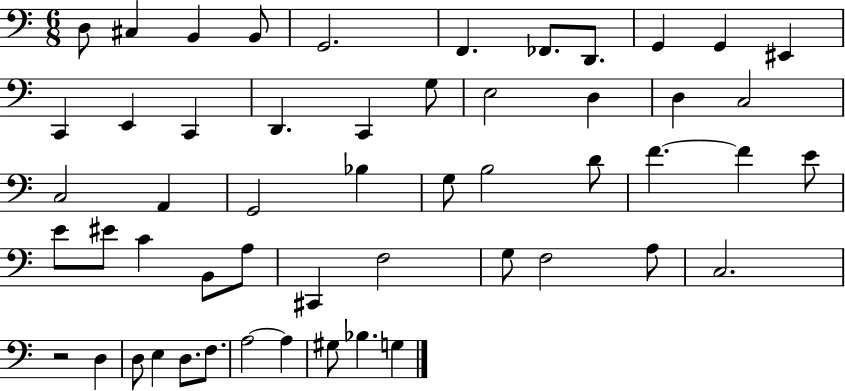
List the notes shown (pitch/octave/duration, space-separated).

D3/e C#3/q B2/q B2/e G2/h. F2/q. Fb2/e. D2/e. G2/q G2/q E#2/q C2/q E2/q C2/q D2/q. C2/q G3/e E3/h D3/q D3/q C3/h C3/h A2/q G2/h Bb3/q G3/e B3/h D4/e F4/q. F4/q E4/e E4/e E#4/e C4/q B2/e A3/e C#2/q F3/h G3/e F3/h A3/e C3/h. R/h D3/q D3/e E3/q D3/e. F3/e. A3/h A3/q G#3/e Bb3/q. G3/q